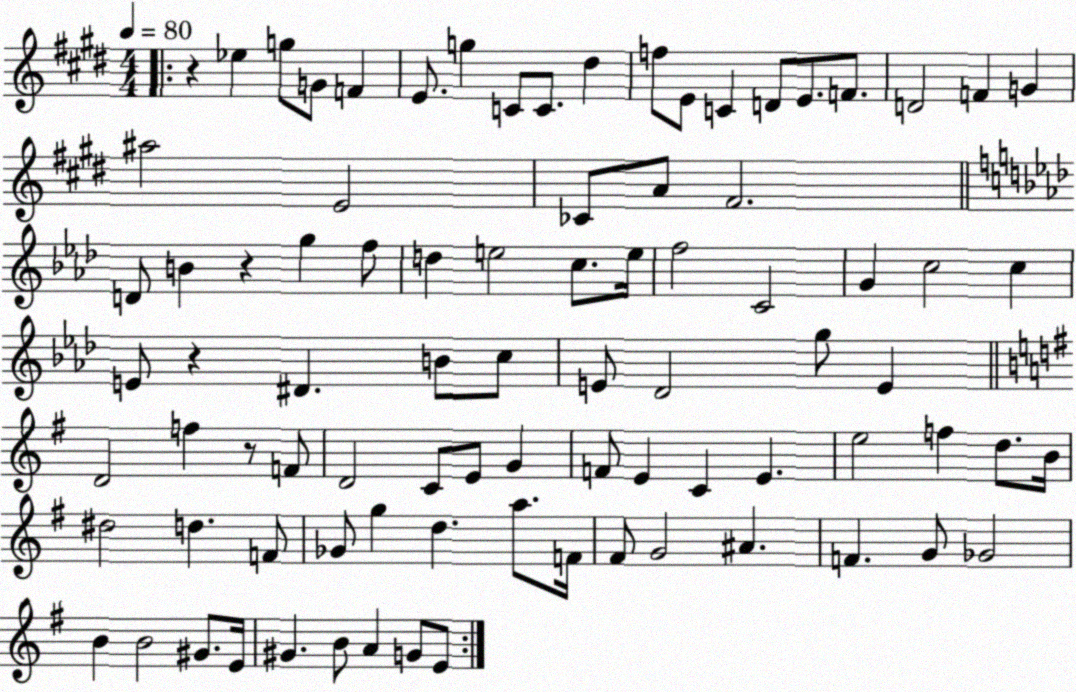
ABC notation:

X:1
T:
M:4/4
L:1/8
Q:1/4=80
K:E
|: z2 _e2 =g =G =F2 | E3/2 =g2 =C =C3/2 d2 | =f E =C2 =D E3/2 =F3/2 | =D4 =F2 =G2 |
^a4 E4 | _C A F6 ||
K:Ab
=D =B2 z2 g2 f | =d2 =e4 c3/2 =e/2 | f4 C4 | G2 c4 c2 |
=E z2 ^D3 =B c | =E D4 g =E2 ||
K:G
D4 =f2 z =F | D4 C E G2 | =F E2 C2 E3 | e4 =f2 d3/2 B/2 |
^d4 =d3 =F | _G =g2 d3 a3/2 =F/2 | F G4 ^A3 | =F3 G _G4 |
B2 B4 ^G3/2 E/2 | ^G3 B A2 =G E :|